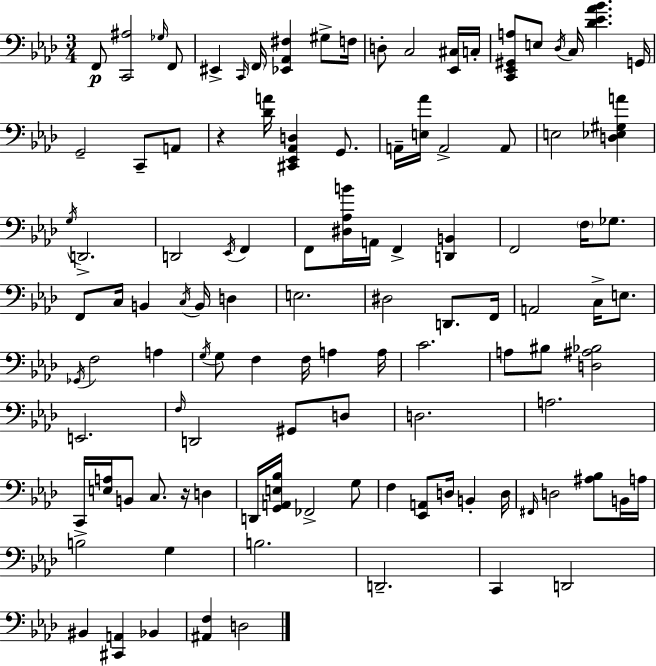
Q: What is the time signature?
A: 3/4